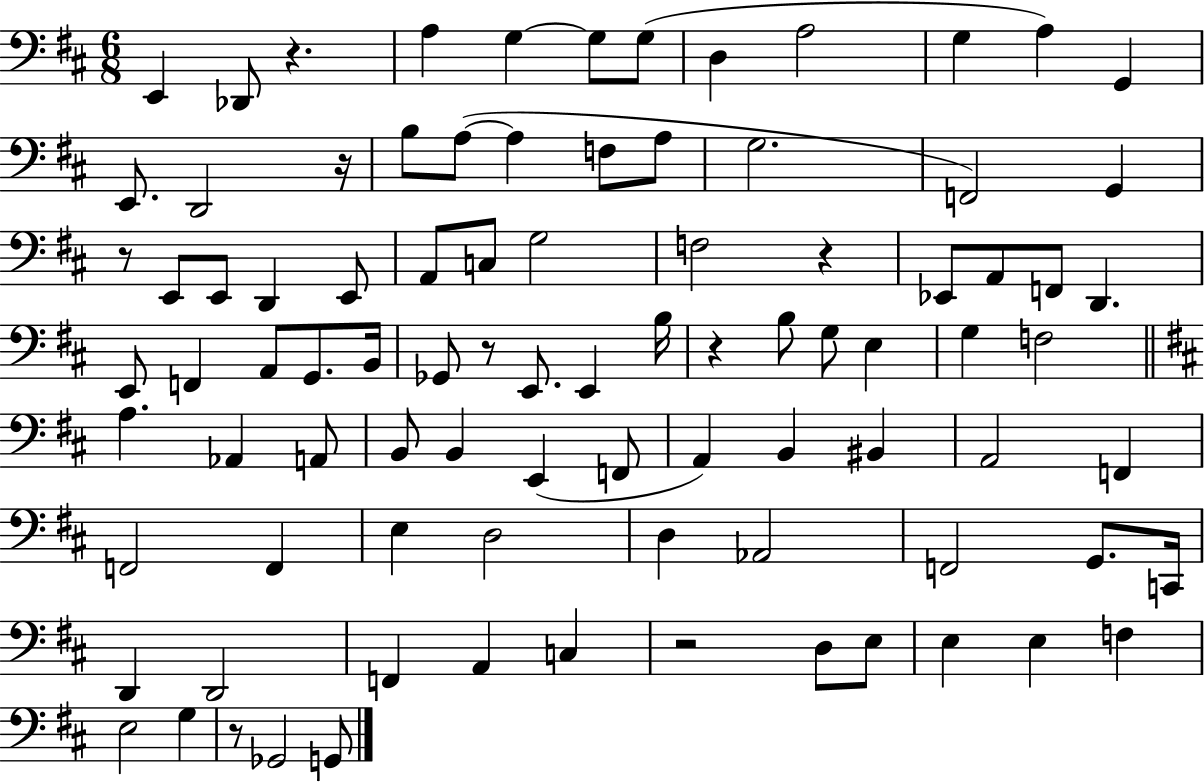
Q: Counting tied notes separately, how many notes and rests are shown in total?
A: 90